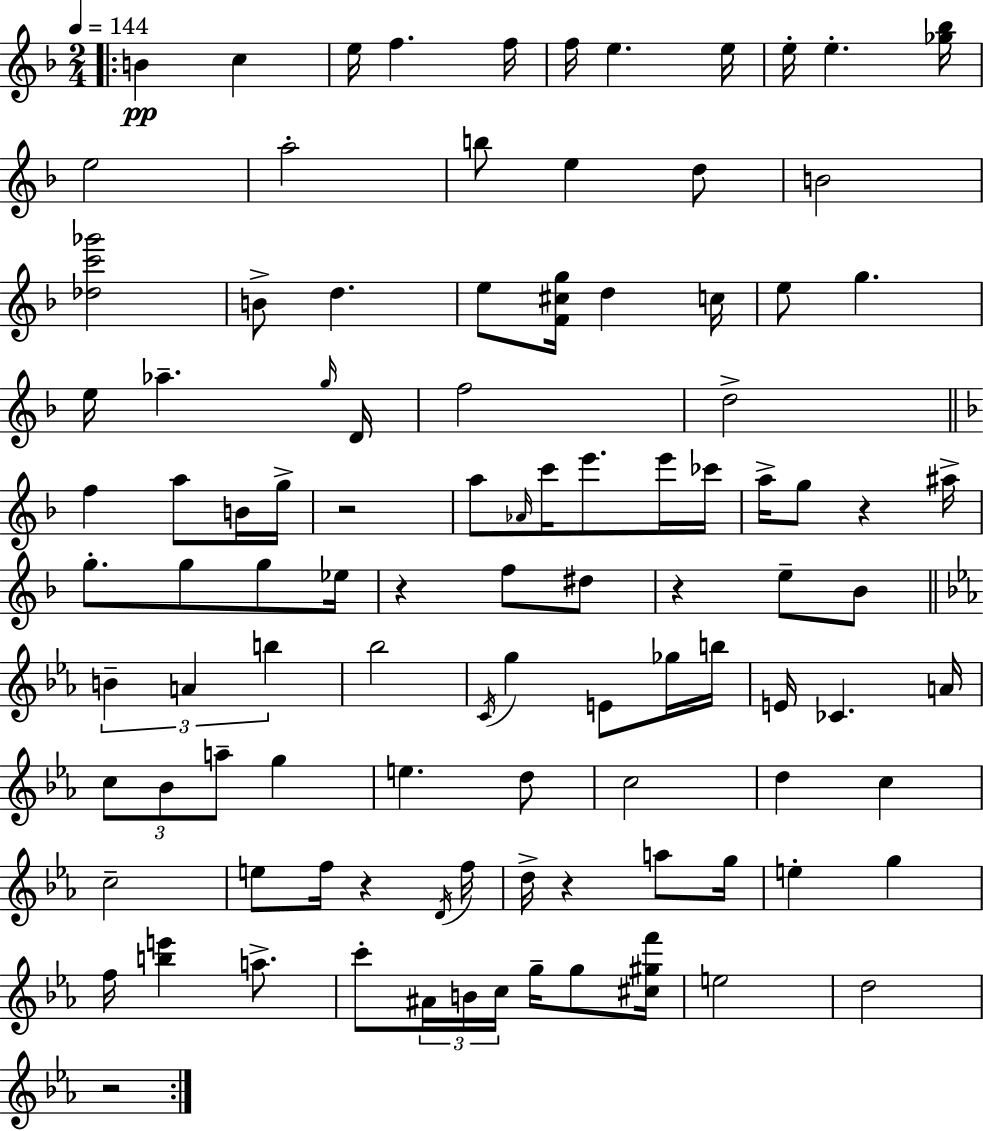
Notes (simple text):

B4/q C5/q E5/s F5/q. F5/s F5/s E5/q. E5/s E5/s E5/q. [Gb5,Bb5]/s E5/h A5/h B5/e E5/q D5/e B4/h [Db5,C6,Gb6]/h B4/e D5/q. E5/e [F4,C#5,G5]/s D5/q C5/s E5/e G5/q. E5/s Ab5/q. {G5/s} D4/s F5/h D5/h F5/q A5/e B4/s G5/s R/h A5/e {Ab4/s} C6/s E6/e. E6/s Cb6/s A5/s G5/e R/q A#5/s G5/e. G5/e G5/e Eb5/s R/q F5/e D#5/e R/q E5/e Bb4/e 3(B4/q A4/q B5/q) Bb5/h {C4/s} G5/q E4/e Gb5/s B5/s E4/s Cb4/q. A4/s 3(C5/e Bb4/e A5/e) G5/q E5/q. D5/e C5/h D5/q C5/q C5/h E5/e F5/s R/q {D4/s} F5/s D5/s R/q A5/e G5/s E5/q G5/q F5/s [B5,E6]/q A5/e. C6/e 3(A#4/s B4/s C5/s) G5/s G5/e [C#5,G#5,F6]/s E5/h D5/h R/h